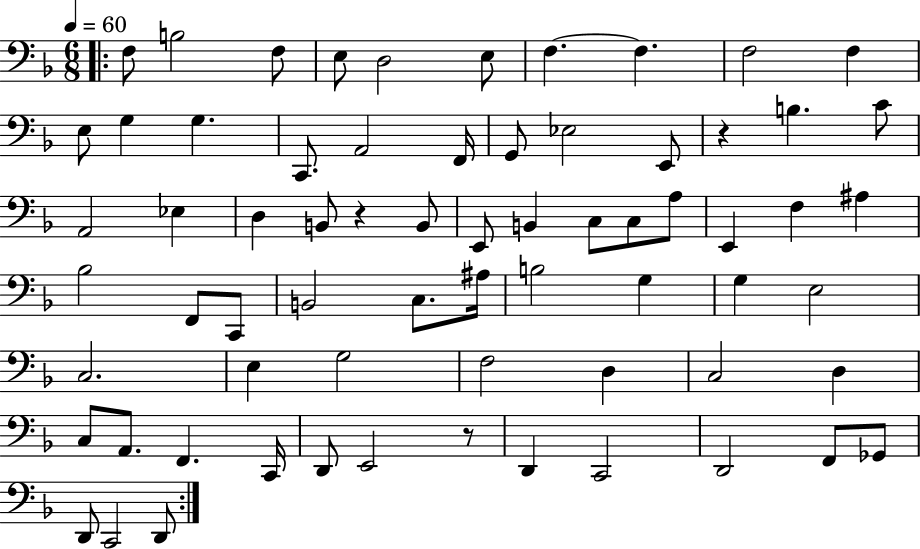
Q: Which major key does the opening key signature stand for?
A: F major